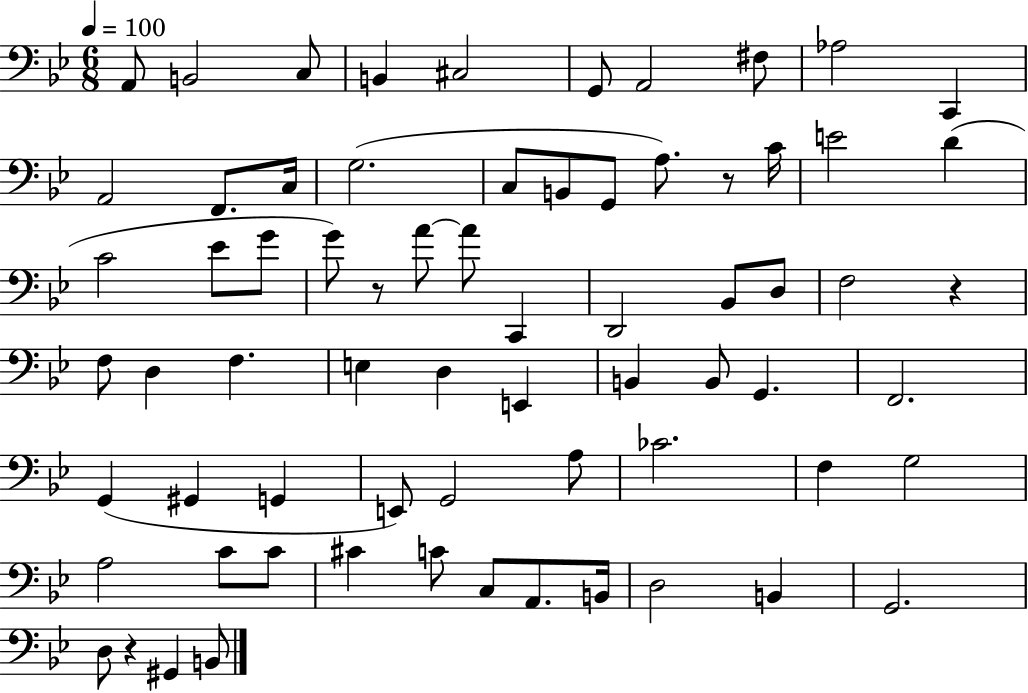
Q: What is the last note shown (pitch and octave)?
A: B2